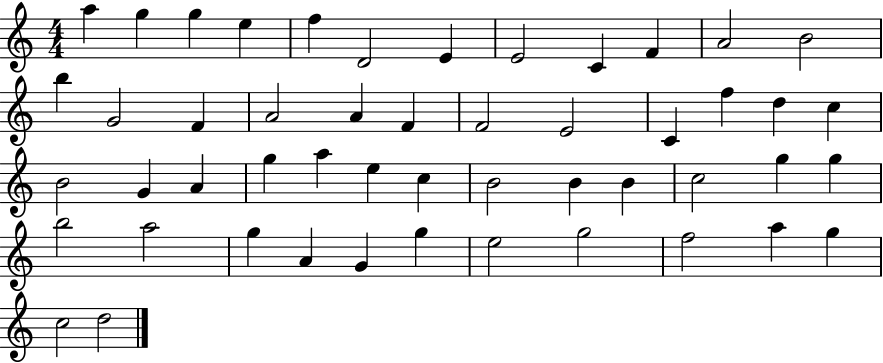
{
  \clef treble
  \numericTimeSignature
  \time 4/4
  \key c \major
  a''4 g''4 g''4 e''4 | f''4 d'2 e'4 | e'2 c'4 f'4 | a'2 b'2 | \break b''4 g'2 f'4 | a'2 a'4 f'4 | f'2 e'2 | c'4 f''4 d''4 c''4 | \break b'2 g'4 a'4 | g''4 a''4 e''4 c''4 | b'2 b'4 b'4 | c''2 g''4 g''4 | \break b''2 a''2 | g''4 a'4 g'4 g''4 | e''2 g''2 | f''2 a''4 g''4 | \break c''2 d''2 | \bar "|."
}